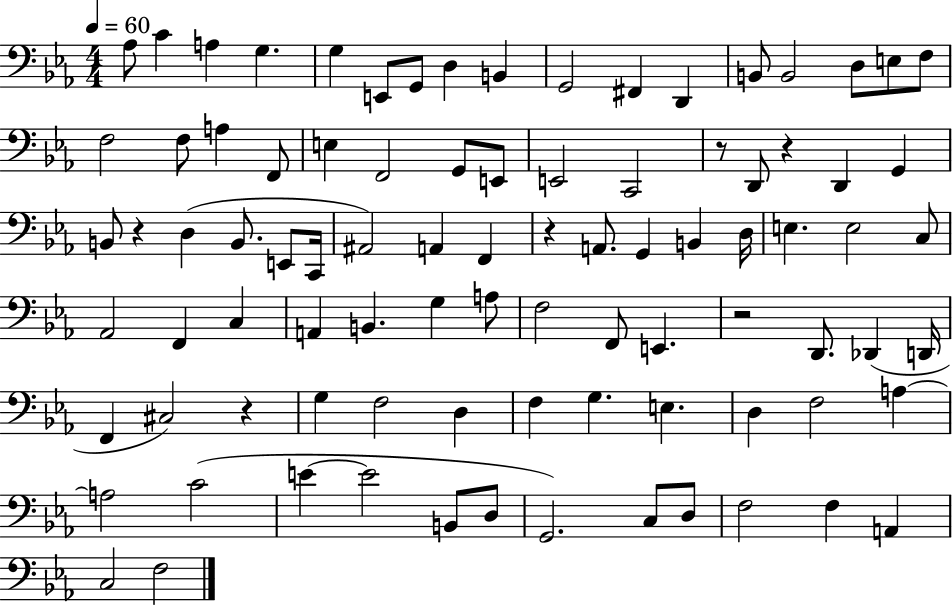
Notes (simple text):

Ab3/e C4/q A3/q G3/q. G3/q E2/e G2/e D3/q B2/q G2/h F#2/q D2/q B2/e B2/h D3/e E3/e F3/e F3/h F3/e A3/q F2/e E3/q F2/h G2/e E2/e E2/h C2/h R/e D2/e R/q D2/q G2/q B2/e R/q D3/q B2/e. E2/e C2/s A#2/h A2/q F2/q R/q A2/e. G2/q B2/q D3/s E3/q. E3/h C3/e Ab2/h F2/q C3/q A2/q B2/q. G3/q A3/e F3/h F2/e E2/q. R/h D2/e. Db2/q D2/s F2/q C#3/h R/q G3/q F3/h D3/q F3/q G3/q. E3/q. D3/q F3/h A3/q A3/h C4/h E4/q E4/h B2/e D3/e G2/h. C3/e D3/e F3/h F3/q A2/q C3/h F3/h